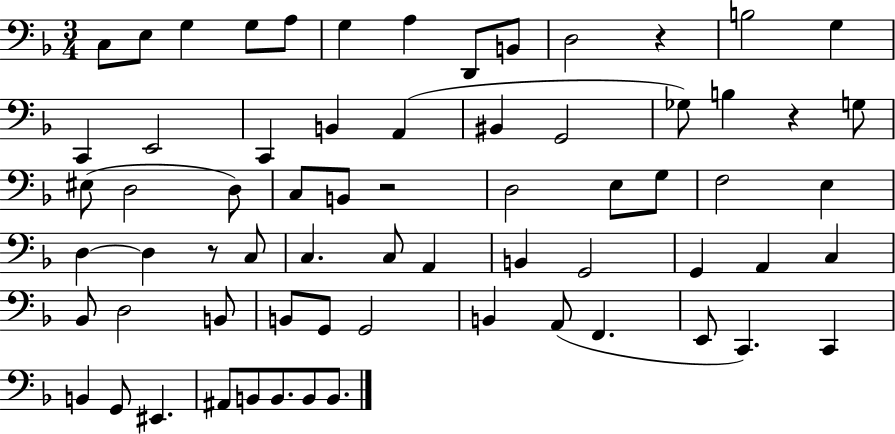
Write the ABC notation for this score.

X:1
T:
M:3/4
L:1/8
K:F clef=bass
C, E, G,2 G, A, | G,2 A,2 D,, =B,, | D,4 z2 | =B,4 G,2 |
C,,2 E,,4 | C,,2 =B,,2 (A,,2 | ^B,,2 G,,4 | _G,) =B,2 z2 =G, |
(^E, D,4 D,) | C, =B,, z4 | D,4 E, G, | F,4 E,2 |
D,2- D,2 z C, | C,3 C, A,,2 | =B,,2 G,,4 | G,,2 A,,2 C,2 |
B,, D,4 =B,, | =B,, G,, G,,4 | =B,,2 (A,, F,,3 | E,, C,,3) C,,2 |
=B,,2 G,, ^E,,3 | ^A,, =B,, =B,,3/2 =B,, =B,,3/2 |]